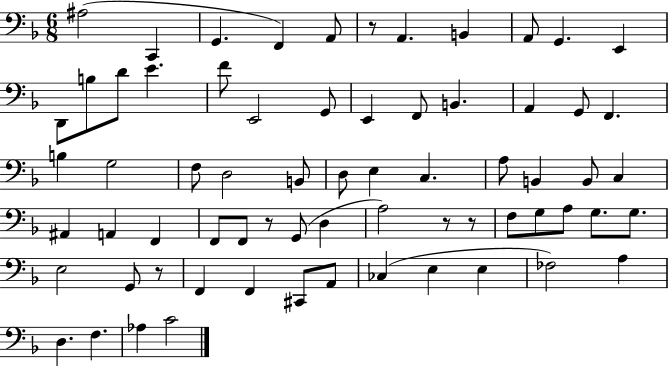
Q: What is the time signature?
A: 6/8